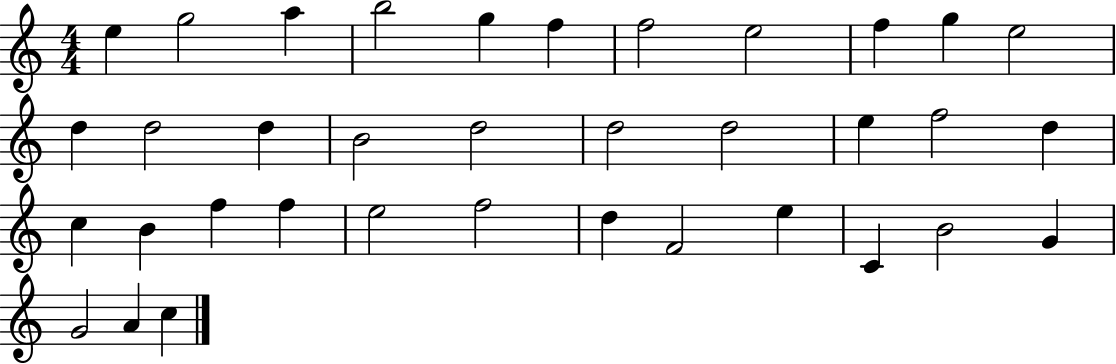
X:1
T:
M:4/4
L:1/8
K:C
e2 g4 a2 | b4 g2 f2 | f4 e4 | f2 g2 e4 |
d2 d4 d2 | B4 d4 | d4 d4 | e2 f4 d2 |
c2 B2 f2 f2 | e4 f4 | d2 F4 e2 | C2 B4 G2 |
G4 A2 c2 |]